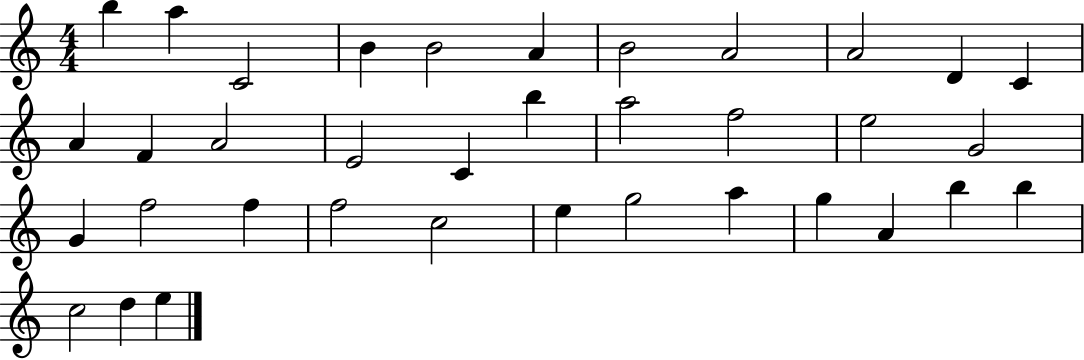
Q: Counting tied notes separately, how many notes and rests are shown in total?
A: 36